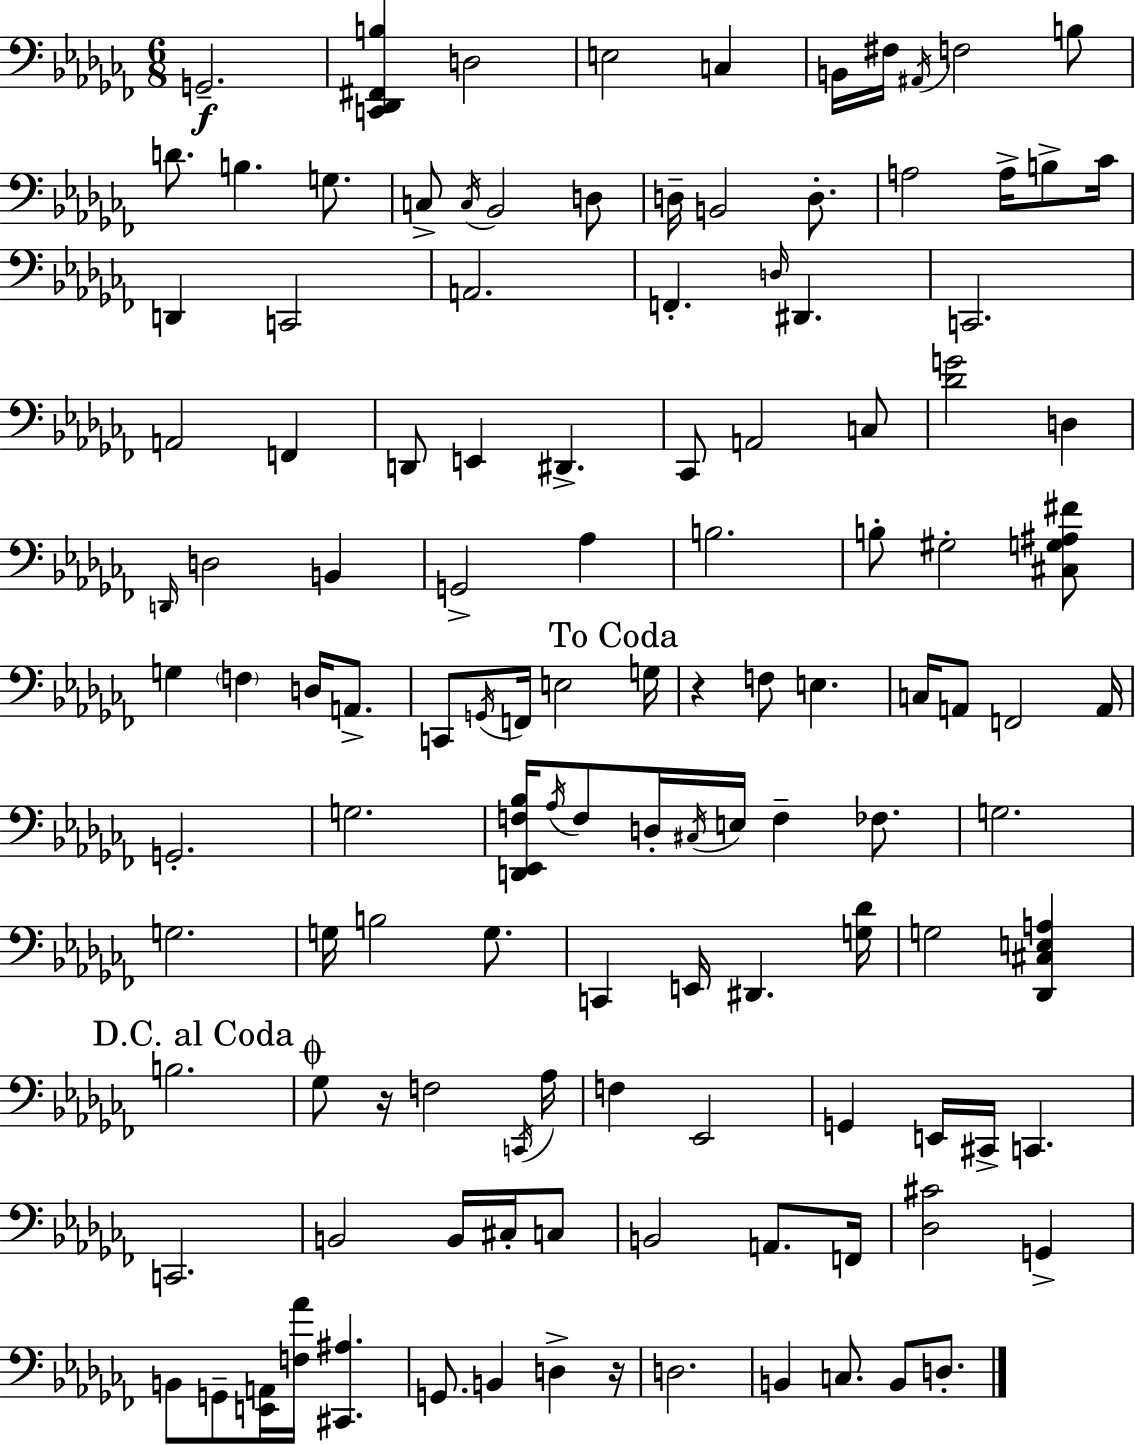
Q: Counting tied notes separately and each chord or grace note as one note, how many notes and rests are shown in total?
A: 123